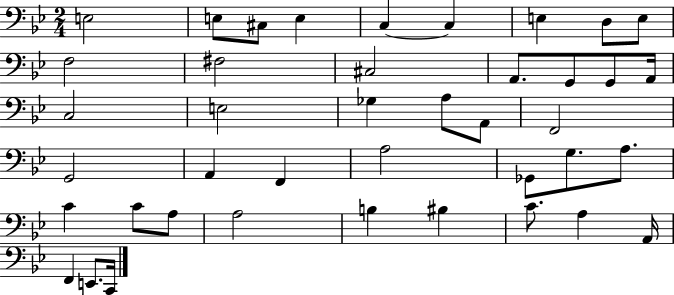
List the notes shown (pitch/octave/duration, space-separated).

E3/h E3/e C#3/e E3/q C3/q C3/q E3/q D3/e E3/e F3/h F#3/h C#3/h A2/e. G2/e G2/e A2/s C3/h E3/h Gb3/q A3/e A2/e F2/h G2/h A2/q F2/q A3/h Gb2/e G3/e. A3/e. C4/q C4/e A3/e A3/h B3/q B#3/q C4/e. A3/q A2/s F2/q E2/e. C2/s